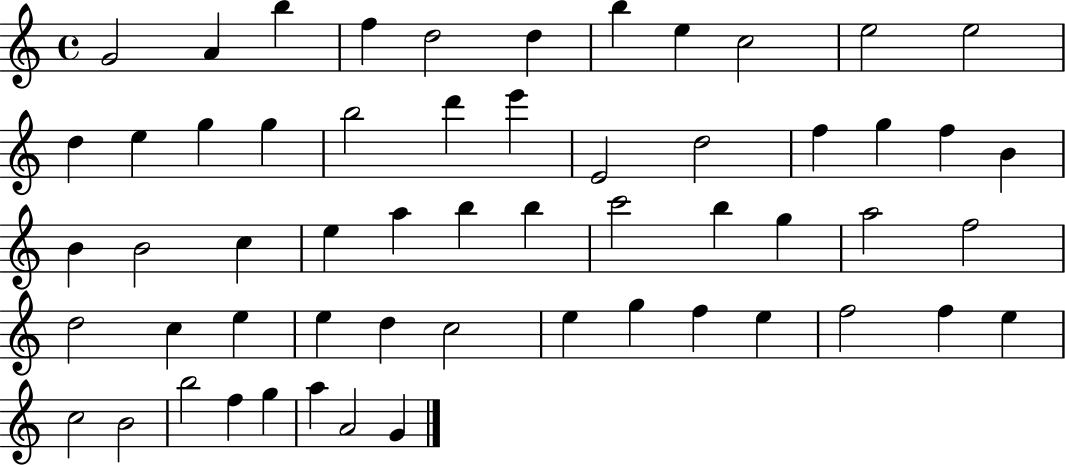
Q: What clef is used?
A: treble